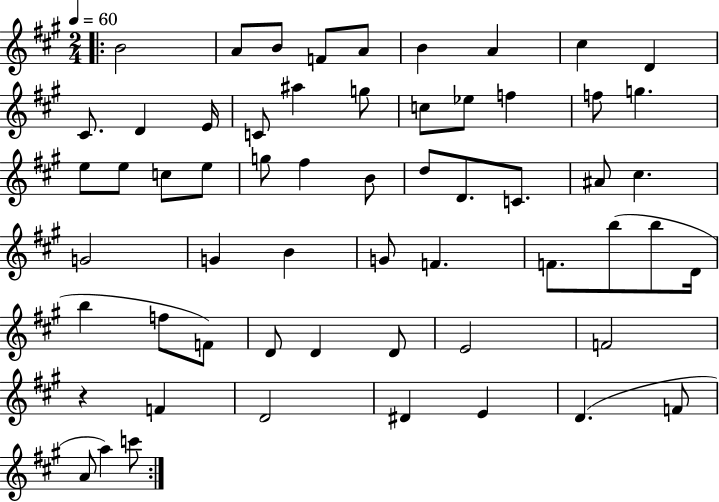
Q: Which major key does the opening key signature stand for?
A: A major